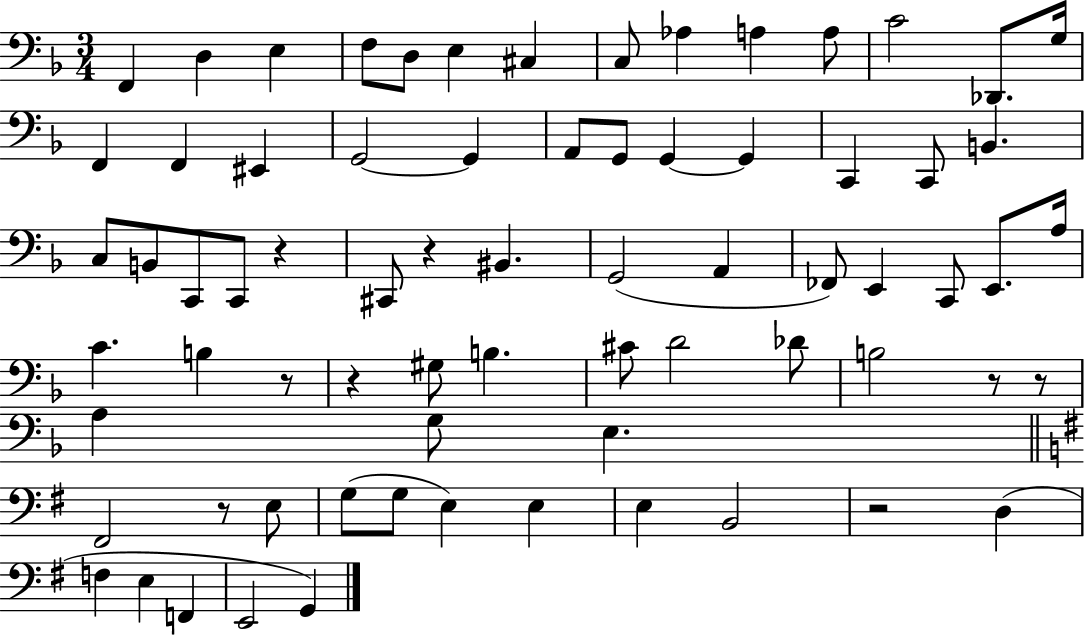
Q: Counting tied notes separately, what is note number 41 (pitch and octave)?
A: B3